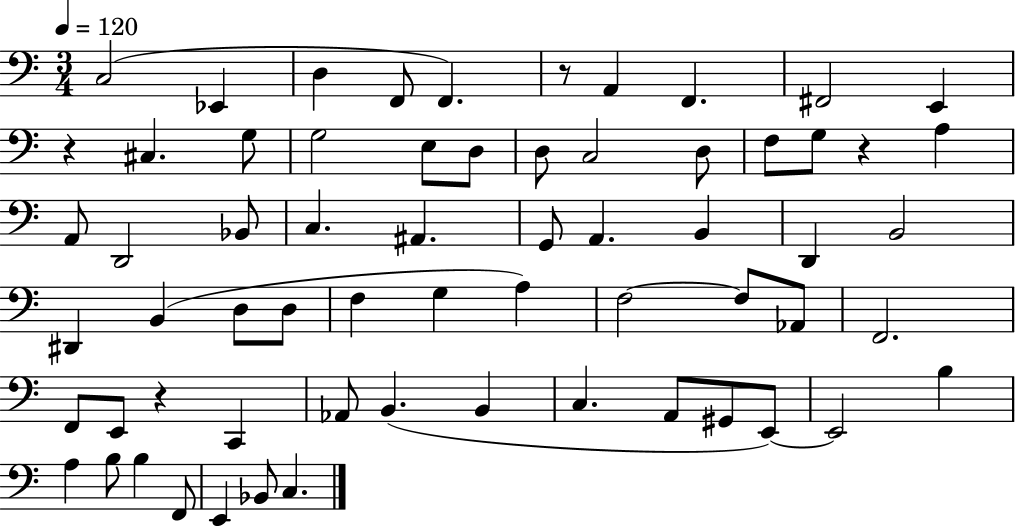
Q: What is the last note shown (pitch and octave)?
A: C3